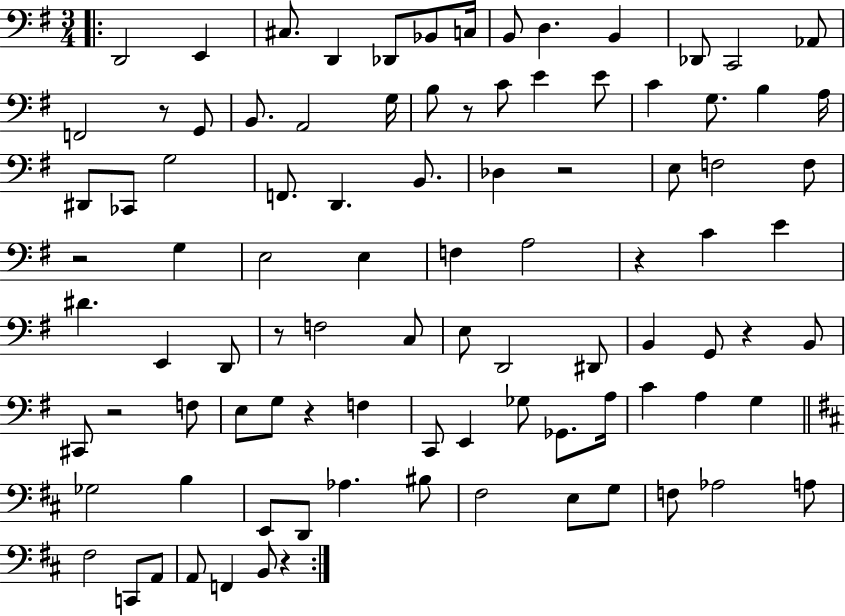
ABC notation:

X:1
T:
M:3/4
L:1/8
K:G clef=bass
|: D,,4 E,,2 | ^C,3/2 D,,2 _D,, _B,, =C,/2 | B,, D,3 B,,2 | _D,, C,,4 _A,, |
=F,,4 z G,, | B,,3/2 A,,4 G,/2 | B, z C E2 E | C2 G,3/2 B,2 A,/2 |
^D,, _C,, G,4 | =F,,3/2 D,,3 B,,3/2 | _D,2 z4 | E, =F,4 =F, |
z4 G,2 | E,4 E,2 | =F,2 A,4 | z2 C2 E2 |
^D3 E,,2 =D,, | z =F,4 C, | E, D,,4 ^D,, | B,,2 G,, z2 B,, |
^C,, z4 =F, | E, G, z2 =F,2 | C,, E,,2 _G, _G,,3/2 A,/2 | C2 A,2 G,2 ||
K:Bm clef=bass
_G,4 B,2 | E,, D,, _A,3 ^B, | F,4 E, G, | =F, _A,4 =A, |
F,4 =C,, A,, | A,, =F,,2 B,, z2 :|